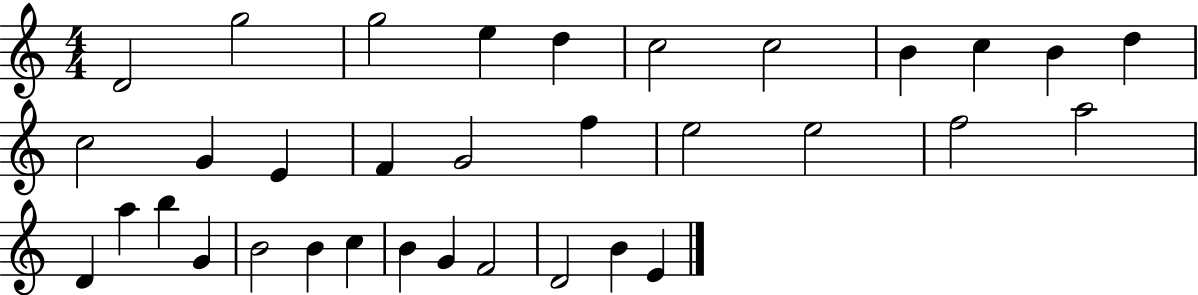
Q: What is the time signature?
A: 4/4